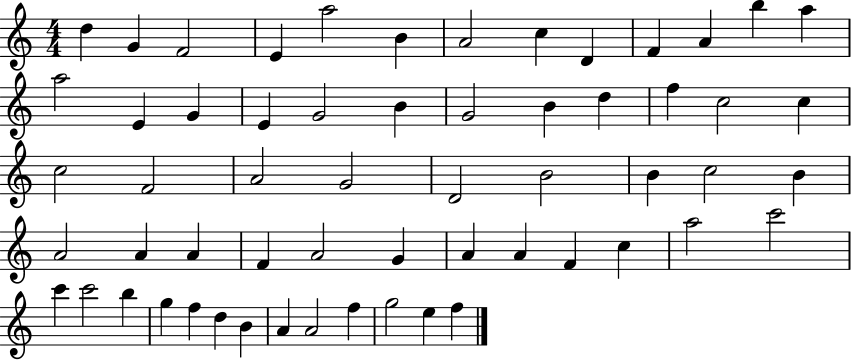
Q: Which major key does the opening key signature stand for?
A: C major